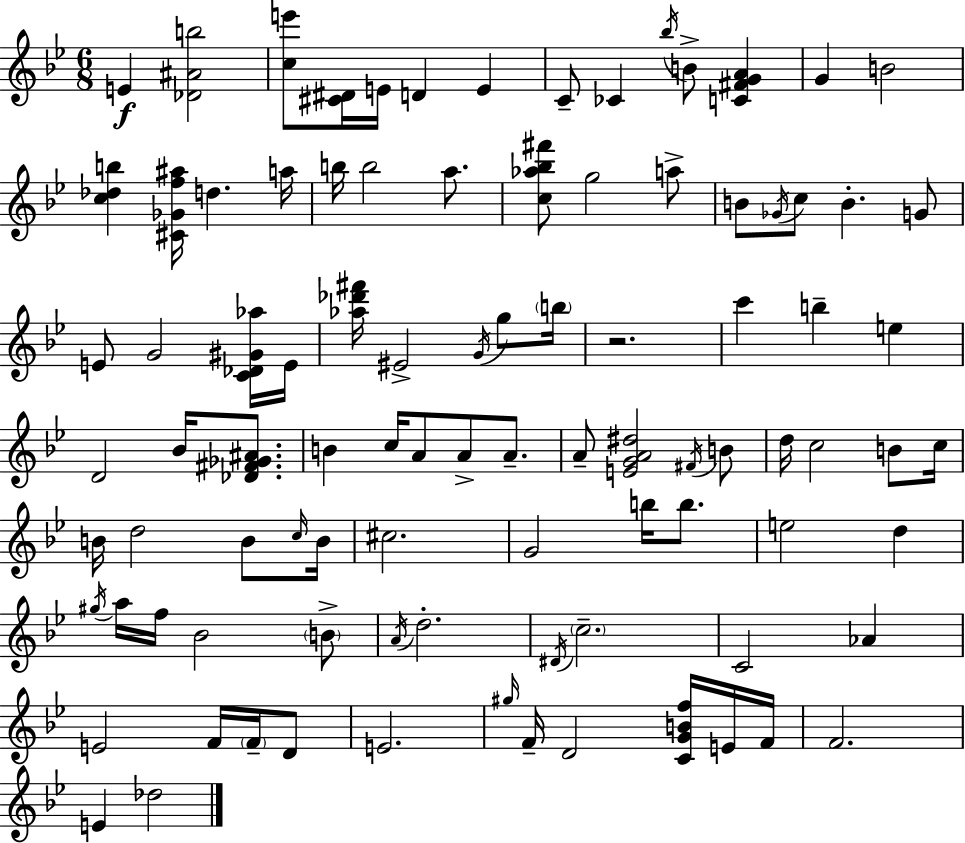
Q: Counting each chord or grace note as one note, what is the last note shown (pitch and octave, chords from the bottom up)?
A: Db5